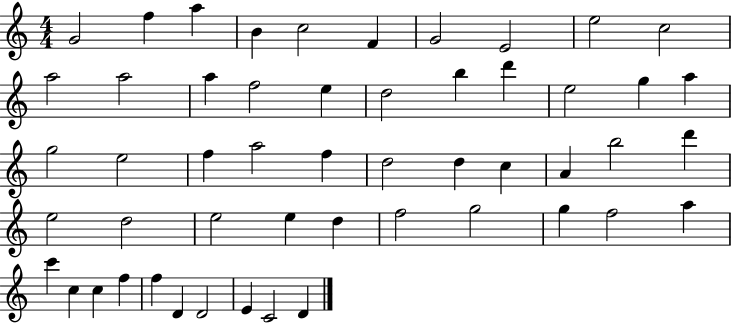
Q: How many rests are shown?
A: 0